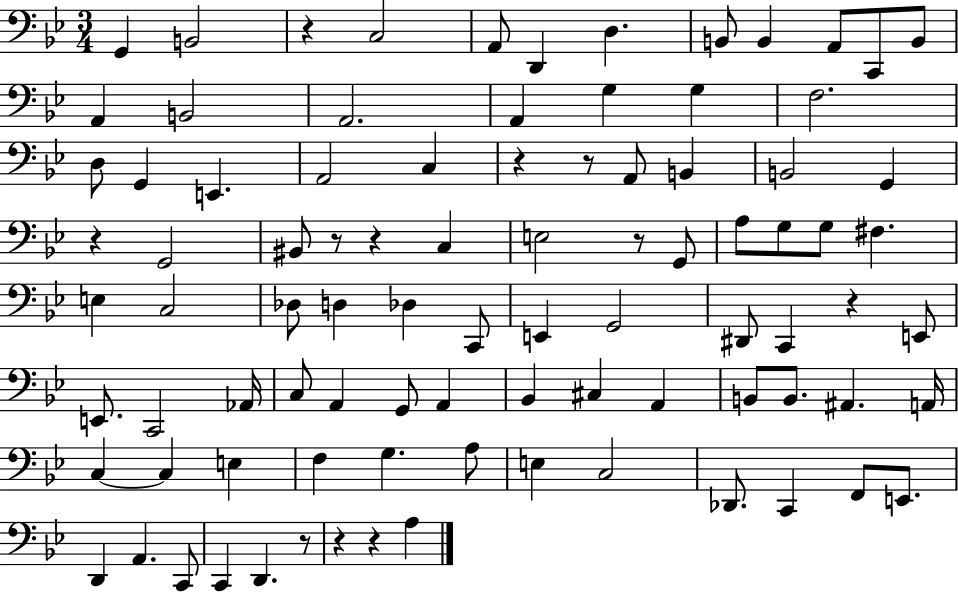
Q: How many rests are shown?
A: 11